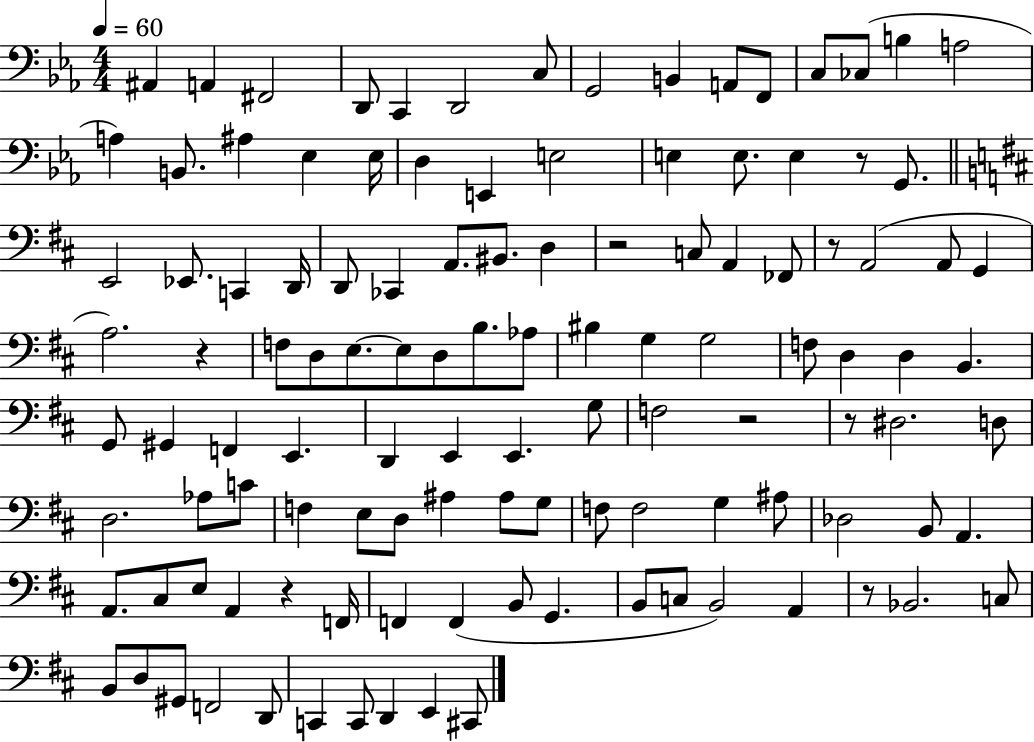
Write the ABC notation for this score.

X:1
T:
M:4/4
L:1/8
Q:1/4=60
K:Eb clef=bass
^A,,2 =A,,2 ^F,,4 | D,, C,,2 D,,4 C, | G,,4 =B,,2 =A,, F,, | C, (_C, =B,2 =A,4 |
=A,2) =B,,3/2 ^A,2 E,2 E,/2 | D,2 =E,,2 =E,4 | =E,2 =E,3/2 =E,2 z G,,3/2 ||
K:Bm clef=bass
E,,4 _E,,3/2 =C,,2 D,,/2 | D,, _C,,2 A,,3/2 ^B,,3/2 D,2 | z4 =C, A,,2 _F,, | z (A,,4 A,, G,,2 |
A,6) z2 | =F, D, E,3/2- E, D, B,3/2 _A, | ^B,2 G,2 G,4 | =F, D,2 D,2 B,,3 |
G,, ^G,,2 =F,,2 E,,3 | D,,2 E,,2 E,,3 G, | =F,4 z4 | z ^D,6 =D, |
D,6 _A, =C | =F,2 E, D, ^A,2 ^A, G, | =F, =F,4 G,2 ^A, | _D,4 B,, A,,3 |
A,,3/2 C, E, A,,2 z2 =F,,/2 | =F,,2 (=F,,2 B,, G,,3 | B,, =C, B,,4) A,,2 | z _B,,6 =C, |
B,, D, ^G,, =F,,4 D,, | =C,,2 =C,, D,,2 E,,2 ^C,, |]